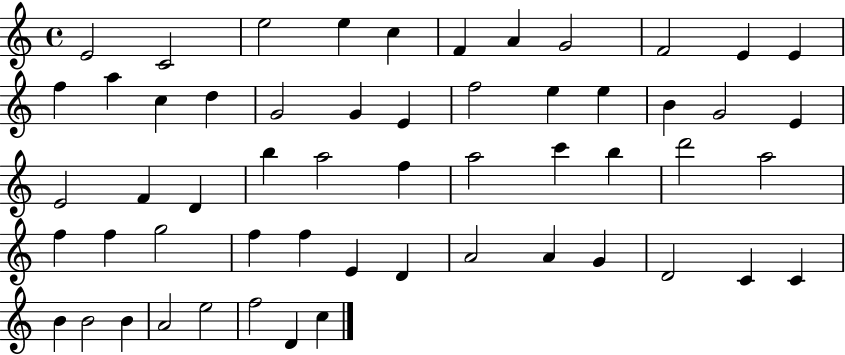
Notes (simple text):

E4/h C4/h E5/h E5/q C5/q F4/q A4/q G4/h F4/h E4/q E4/q F5/q A5/q C5/q D5/q G4/h G4/q E4/q F5/h E5/q E5/q B4/q G4/h E4/q E4/h F4/q D4/q B5/q A5/h F5/q A5/h C6/q B5/q D6/h A5/h F5/q F5/q G5/h F5/q F5/q E4/q D4/q A4/h A4/q G4/q D4/h C4/q C4/q B4/q B4/h B4/q A4/h E5/h F5/h D4/q C5/q